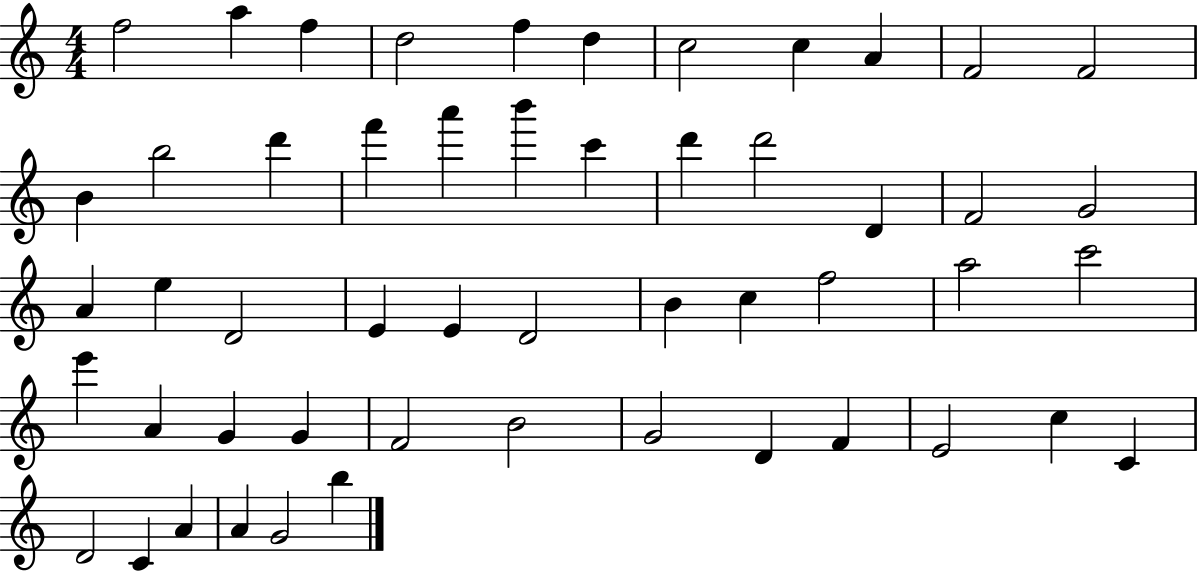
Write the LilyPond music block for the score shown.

{
  \clef treble
  \numericTimeSignature
  \time 4/4
  \key c \major
  f''2 a''4 f''4 | d''2 f''4 d''4 | c''2 c''4 a'4 | f'2 f'2 | \break b'4 b''2 d'''4 | f'''4 a'''4 b'''4 c'''4 | d'''4 d'''2 d'4 | f'2 g'2 | \break a'4 e''4 d'2 | e'4 e'4 d'2 | b'4 c''4 f''2 | a''2 c'''2 | \break e'''4 a'4 g'4 g'4 | f'2 b'2 | g'2 d'4 f'4 | e'2 c''4 c'4 | \break d'2 c'4 a'4 | a'4 g'2 b''4 | \bar "|."
}